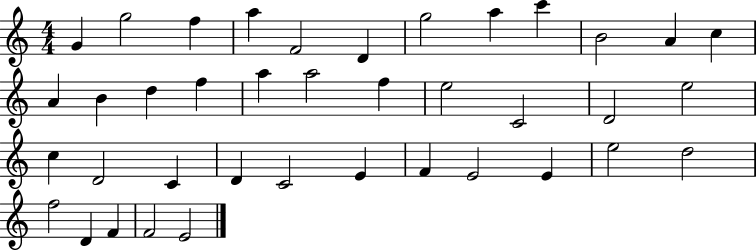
G4/q G5/h F5/q A5/q F4/h D4/q G5/h A5/q C6/q B4/h A4/q C5/q A4/q B4/q D5/q F5/q A5/q A5/h F5/q E5/h C4/h D4/h E5/h C5/q D4/h C4/q D4/q C4/h E4/q F4/q E4/h E4/q E5/h D5/h F5/h D4/q F4/q F4/h E4/h